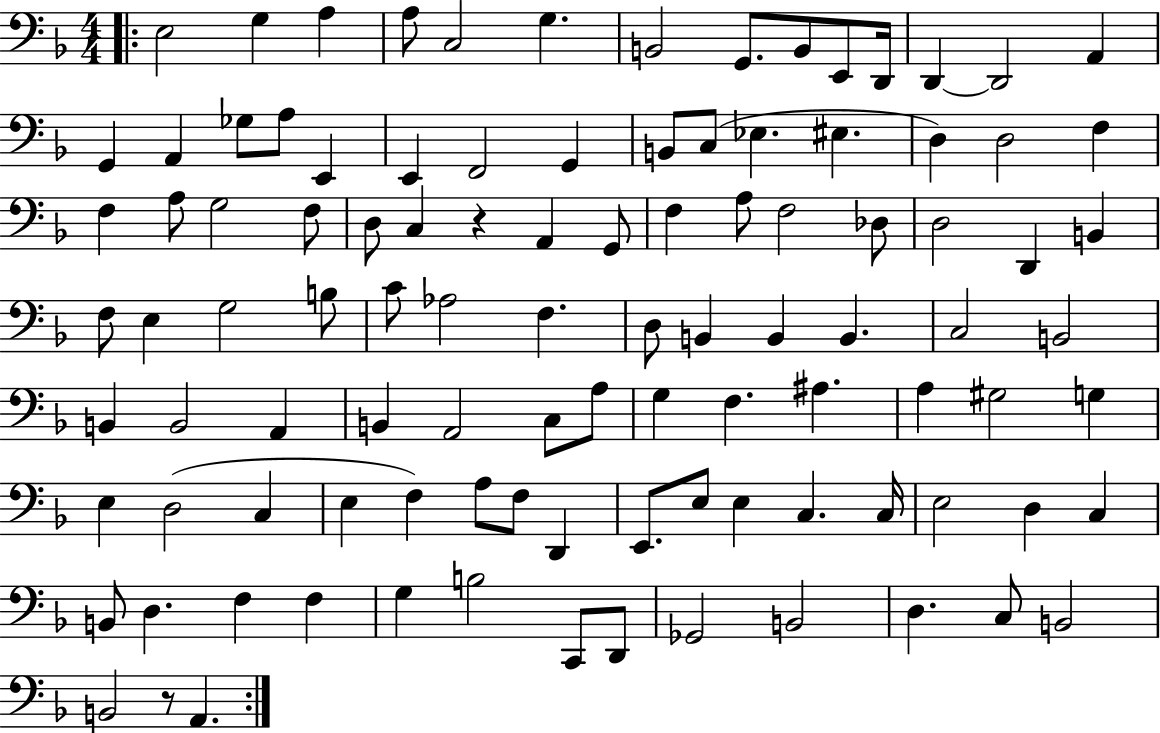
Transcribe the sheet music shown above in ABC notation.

X:1
T:
M:4/4
L:1/8
K:F clef=bass
|: E,4 G,2 A,2 | A, C,4 G,3 | =B,,4 G,,3/2 =B,, E,, D,,/2 | D,,2- D,,4 A,,2 |
G,,2 A,,2 _G, A, E,,2 | E,,2 F,,4 G,,2 | =B,, (C, _E,3 ^E,3 | D,2) D,4 F,2 |
F,2 A, G,4 F, | D, C,2 z2 A,,2 G,, | F,2 A, F,4 _D, | D,4 D,,2 =B,,2 |
F, E,2 G,4 =B, | C _A,4 F,3 | D, =B,,2 =B,,2 =B,,3 | C,4 =B,,4 |
=B,,2 =B,,4 A,,2 | =B,,2 A,,4 C, A, | G,2 F,3 ^A,3 | A,2 ^G,4 =G,2 |
E,2 (D,4 C,2 | E,2 F,2) A, F, D,,2 | E,,3/2 E, E,2 C,3 C,/2 | E,4 D,2 C,2 |
=B,, D,3 F,2 F,2 | G,2 =B,4 C,, D,, | _G,,4 =B,,4 | D,3 C, =B,,4 |
=B,,4 z A,,3 :|